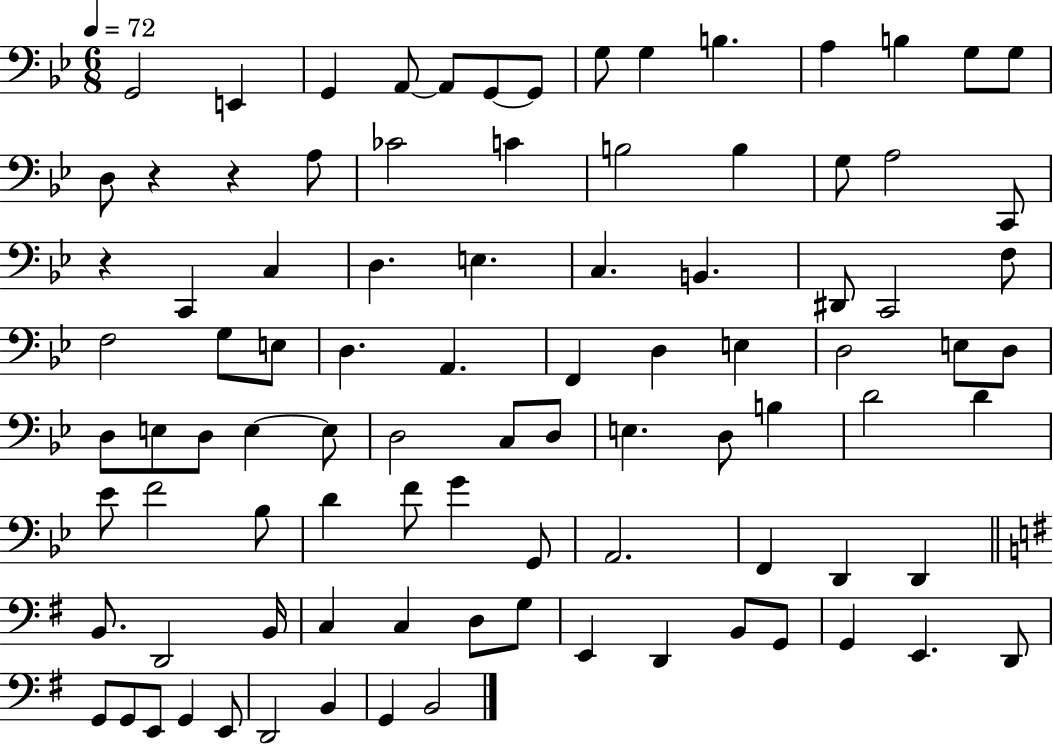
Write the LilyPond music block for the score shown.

{
  \clef bass
  \numericTimeSignature
  \time 6/8
  \key bes \major
  \tempo 4 = 72
  g,2 e,4 | g,4 a,8~ a,8 g,8~ g,8 | g8 g4 b4. | a4 b4 g8 g8 | \break d8 r4 r4 a8 | ces'2 c'4 | b2 b4 | g8 a2 c,8 | \break r4 c,4 c4 | d4. e4. | c4. b,4. | dis,8 c,2 f8 | \break f2 g8 e8 | d4. a,4. | f,4 d4 e4 | d2 e8 d8 | \break d8 e8 d8 e4~ e8 | d2 c8 d8 | e4. d8 b4 | d'2 d'4 | \break ees'8 f'2 bes8 | d'4 f'8 g'4 g,8 | a,2. | f,4 d,4 d,4 | \break \bar "||" \break \key e \minor b,8. d,2 b,16 | c4 c4 d8 g8 | e,4 d,4 b,8 g,8 | g,4 e,4. d,8 | \break g,8 g,8 e,8 g,4 e,8 | d,2 b,4 | g,4 b,2 | \bar "|."
}